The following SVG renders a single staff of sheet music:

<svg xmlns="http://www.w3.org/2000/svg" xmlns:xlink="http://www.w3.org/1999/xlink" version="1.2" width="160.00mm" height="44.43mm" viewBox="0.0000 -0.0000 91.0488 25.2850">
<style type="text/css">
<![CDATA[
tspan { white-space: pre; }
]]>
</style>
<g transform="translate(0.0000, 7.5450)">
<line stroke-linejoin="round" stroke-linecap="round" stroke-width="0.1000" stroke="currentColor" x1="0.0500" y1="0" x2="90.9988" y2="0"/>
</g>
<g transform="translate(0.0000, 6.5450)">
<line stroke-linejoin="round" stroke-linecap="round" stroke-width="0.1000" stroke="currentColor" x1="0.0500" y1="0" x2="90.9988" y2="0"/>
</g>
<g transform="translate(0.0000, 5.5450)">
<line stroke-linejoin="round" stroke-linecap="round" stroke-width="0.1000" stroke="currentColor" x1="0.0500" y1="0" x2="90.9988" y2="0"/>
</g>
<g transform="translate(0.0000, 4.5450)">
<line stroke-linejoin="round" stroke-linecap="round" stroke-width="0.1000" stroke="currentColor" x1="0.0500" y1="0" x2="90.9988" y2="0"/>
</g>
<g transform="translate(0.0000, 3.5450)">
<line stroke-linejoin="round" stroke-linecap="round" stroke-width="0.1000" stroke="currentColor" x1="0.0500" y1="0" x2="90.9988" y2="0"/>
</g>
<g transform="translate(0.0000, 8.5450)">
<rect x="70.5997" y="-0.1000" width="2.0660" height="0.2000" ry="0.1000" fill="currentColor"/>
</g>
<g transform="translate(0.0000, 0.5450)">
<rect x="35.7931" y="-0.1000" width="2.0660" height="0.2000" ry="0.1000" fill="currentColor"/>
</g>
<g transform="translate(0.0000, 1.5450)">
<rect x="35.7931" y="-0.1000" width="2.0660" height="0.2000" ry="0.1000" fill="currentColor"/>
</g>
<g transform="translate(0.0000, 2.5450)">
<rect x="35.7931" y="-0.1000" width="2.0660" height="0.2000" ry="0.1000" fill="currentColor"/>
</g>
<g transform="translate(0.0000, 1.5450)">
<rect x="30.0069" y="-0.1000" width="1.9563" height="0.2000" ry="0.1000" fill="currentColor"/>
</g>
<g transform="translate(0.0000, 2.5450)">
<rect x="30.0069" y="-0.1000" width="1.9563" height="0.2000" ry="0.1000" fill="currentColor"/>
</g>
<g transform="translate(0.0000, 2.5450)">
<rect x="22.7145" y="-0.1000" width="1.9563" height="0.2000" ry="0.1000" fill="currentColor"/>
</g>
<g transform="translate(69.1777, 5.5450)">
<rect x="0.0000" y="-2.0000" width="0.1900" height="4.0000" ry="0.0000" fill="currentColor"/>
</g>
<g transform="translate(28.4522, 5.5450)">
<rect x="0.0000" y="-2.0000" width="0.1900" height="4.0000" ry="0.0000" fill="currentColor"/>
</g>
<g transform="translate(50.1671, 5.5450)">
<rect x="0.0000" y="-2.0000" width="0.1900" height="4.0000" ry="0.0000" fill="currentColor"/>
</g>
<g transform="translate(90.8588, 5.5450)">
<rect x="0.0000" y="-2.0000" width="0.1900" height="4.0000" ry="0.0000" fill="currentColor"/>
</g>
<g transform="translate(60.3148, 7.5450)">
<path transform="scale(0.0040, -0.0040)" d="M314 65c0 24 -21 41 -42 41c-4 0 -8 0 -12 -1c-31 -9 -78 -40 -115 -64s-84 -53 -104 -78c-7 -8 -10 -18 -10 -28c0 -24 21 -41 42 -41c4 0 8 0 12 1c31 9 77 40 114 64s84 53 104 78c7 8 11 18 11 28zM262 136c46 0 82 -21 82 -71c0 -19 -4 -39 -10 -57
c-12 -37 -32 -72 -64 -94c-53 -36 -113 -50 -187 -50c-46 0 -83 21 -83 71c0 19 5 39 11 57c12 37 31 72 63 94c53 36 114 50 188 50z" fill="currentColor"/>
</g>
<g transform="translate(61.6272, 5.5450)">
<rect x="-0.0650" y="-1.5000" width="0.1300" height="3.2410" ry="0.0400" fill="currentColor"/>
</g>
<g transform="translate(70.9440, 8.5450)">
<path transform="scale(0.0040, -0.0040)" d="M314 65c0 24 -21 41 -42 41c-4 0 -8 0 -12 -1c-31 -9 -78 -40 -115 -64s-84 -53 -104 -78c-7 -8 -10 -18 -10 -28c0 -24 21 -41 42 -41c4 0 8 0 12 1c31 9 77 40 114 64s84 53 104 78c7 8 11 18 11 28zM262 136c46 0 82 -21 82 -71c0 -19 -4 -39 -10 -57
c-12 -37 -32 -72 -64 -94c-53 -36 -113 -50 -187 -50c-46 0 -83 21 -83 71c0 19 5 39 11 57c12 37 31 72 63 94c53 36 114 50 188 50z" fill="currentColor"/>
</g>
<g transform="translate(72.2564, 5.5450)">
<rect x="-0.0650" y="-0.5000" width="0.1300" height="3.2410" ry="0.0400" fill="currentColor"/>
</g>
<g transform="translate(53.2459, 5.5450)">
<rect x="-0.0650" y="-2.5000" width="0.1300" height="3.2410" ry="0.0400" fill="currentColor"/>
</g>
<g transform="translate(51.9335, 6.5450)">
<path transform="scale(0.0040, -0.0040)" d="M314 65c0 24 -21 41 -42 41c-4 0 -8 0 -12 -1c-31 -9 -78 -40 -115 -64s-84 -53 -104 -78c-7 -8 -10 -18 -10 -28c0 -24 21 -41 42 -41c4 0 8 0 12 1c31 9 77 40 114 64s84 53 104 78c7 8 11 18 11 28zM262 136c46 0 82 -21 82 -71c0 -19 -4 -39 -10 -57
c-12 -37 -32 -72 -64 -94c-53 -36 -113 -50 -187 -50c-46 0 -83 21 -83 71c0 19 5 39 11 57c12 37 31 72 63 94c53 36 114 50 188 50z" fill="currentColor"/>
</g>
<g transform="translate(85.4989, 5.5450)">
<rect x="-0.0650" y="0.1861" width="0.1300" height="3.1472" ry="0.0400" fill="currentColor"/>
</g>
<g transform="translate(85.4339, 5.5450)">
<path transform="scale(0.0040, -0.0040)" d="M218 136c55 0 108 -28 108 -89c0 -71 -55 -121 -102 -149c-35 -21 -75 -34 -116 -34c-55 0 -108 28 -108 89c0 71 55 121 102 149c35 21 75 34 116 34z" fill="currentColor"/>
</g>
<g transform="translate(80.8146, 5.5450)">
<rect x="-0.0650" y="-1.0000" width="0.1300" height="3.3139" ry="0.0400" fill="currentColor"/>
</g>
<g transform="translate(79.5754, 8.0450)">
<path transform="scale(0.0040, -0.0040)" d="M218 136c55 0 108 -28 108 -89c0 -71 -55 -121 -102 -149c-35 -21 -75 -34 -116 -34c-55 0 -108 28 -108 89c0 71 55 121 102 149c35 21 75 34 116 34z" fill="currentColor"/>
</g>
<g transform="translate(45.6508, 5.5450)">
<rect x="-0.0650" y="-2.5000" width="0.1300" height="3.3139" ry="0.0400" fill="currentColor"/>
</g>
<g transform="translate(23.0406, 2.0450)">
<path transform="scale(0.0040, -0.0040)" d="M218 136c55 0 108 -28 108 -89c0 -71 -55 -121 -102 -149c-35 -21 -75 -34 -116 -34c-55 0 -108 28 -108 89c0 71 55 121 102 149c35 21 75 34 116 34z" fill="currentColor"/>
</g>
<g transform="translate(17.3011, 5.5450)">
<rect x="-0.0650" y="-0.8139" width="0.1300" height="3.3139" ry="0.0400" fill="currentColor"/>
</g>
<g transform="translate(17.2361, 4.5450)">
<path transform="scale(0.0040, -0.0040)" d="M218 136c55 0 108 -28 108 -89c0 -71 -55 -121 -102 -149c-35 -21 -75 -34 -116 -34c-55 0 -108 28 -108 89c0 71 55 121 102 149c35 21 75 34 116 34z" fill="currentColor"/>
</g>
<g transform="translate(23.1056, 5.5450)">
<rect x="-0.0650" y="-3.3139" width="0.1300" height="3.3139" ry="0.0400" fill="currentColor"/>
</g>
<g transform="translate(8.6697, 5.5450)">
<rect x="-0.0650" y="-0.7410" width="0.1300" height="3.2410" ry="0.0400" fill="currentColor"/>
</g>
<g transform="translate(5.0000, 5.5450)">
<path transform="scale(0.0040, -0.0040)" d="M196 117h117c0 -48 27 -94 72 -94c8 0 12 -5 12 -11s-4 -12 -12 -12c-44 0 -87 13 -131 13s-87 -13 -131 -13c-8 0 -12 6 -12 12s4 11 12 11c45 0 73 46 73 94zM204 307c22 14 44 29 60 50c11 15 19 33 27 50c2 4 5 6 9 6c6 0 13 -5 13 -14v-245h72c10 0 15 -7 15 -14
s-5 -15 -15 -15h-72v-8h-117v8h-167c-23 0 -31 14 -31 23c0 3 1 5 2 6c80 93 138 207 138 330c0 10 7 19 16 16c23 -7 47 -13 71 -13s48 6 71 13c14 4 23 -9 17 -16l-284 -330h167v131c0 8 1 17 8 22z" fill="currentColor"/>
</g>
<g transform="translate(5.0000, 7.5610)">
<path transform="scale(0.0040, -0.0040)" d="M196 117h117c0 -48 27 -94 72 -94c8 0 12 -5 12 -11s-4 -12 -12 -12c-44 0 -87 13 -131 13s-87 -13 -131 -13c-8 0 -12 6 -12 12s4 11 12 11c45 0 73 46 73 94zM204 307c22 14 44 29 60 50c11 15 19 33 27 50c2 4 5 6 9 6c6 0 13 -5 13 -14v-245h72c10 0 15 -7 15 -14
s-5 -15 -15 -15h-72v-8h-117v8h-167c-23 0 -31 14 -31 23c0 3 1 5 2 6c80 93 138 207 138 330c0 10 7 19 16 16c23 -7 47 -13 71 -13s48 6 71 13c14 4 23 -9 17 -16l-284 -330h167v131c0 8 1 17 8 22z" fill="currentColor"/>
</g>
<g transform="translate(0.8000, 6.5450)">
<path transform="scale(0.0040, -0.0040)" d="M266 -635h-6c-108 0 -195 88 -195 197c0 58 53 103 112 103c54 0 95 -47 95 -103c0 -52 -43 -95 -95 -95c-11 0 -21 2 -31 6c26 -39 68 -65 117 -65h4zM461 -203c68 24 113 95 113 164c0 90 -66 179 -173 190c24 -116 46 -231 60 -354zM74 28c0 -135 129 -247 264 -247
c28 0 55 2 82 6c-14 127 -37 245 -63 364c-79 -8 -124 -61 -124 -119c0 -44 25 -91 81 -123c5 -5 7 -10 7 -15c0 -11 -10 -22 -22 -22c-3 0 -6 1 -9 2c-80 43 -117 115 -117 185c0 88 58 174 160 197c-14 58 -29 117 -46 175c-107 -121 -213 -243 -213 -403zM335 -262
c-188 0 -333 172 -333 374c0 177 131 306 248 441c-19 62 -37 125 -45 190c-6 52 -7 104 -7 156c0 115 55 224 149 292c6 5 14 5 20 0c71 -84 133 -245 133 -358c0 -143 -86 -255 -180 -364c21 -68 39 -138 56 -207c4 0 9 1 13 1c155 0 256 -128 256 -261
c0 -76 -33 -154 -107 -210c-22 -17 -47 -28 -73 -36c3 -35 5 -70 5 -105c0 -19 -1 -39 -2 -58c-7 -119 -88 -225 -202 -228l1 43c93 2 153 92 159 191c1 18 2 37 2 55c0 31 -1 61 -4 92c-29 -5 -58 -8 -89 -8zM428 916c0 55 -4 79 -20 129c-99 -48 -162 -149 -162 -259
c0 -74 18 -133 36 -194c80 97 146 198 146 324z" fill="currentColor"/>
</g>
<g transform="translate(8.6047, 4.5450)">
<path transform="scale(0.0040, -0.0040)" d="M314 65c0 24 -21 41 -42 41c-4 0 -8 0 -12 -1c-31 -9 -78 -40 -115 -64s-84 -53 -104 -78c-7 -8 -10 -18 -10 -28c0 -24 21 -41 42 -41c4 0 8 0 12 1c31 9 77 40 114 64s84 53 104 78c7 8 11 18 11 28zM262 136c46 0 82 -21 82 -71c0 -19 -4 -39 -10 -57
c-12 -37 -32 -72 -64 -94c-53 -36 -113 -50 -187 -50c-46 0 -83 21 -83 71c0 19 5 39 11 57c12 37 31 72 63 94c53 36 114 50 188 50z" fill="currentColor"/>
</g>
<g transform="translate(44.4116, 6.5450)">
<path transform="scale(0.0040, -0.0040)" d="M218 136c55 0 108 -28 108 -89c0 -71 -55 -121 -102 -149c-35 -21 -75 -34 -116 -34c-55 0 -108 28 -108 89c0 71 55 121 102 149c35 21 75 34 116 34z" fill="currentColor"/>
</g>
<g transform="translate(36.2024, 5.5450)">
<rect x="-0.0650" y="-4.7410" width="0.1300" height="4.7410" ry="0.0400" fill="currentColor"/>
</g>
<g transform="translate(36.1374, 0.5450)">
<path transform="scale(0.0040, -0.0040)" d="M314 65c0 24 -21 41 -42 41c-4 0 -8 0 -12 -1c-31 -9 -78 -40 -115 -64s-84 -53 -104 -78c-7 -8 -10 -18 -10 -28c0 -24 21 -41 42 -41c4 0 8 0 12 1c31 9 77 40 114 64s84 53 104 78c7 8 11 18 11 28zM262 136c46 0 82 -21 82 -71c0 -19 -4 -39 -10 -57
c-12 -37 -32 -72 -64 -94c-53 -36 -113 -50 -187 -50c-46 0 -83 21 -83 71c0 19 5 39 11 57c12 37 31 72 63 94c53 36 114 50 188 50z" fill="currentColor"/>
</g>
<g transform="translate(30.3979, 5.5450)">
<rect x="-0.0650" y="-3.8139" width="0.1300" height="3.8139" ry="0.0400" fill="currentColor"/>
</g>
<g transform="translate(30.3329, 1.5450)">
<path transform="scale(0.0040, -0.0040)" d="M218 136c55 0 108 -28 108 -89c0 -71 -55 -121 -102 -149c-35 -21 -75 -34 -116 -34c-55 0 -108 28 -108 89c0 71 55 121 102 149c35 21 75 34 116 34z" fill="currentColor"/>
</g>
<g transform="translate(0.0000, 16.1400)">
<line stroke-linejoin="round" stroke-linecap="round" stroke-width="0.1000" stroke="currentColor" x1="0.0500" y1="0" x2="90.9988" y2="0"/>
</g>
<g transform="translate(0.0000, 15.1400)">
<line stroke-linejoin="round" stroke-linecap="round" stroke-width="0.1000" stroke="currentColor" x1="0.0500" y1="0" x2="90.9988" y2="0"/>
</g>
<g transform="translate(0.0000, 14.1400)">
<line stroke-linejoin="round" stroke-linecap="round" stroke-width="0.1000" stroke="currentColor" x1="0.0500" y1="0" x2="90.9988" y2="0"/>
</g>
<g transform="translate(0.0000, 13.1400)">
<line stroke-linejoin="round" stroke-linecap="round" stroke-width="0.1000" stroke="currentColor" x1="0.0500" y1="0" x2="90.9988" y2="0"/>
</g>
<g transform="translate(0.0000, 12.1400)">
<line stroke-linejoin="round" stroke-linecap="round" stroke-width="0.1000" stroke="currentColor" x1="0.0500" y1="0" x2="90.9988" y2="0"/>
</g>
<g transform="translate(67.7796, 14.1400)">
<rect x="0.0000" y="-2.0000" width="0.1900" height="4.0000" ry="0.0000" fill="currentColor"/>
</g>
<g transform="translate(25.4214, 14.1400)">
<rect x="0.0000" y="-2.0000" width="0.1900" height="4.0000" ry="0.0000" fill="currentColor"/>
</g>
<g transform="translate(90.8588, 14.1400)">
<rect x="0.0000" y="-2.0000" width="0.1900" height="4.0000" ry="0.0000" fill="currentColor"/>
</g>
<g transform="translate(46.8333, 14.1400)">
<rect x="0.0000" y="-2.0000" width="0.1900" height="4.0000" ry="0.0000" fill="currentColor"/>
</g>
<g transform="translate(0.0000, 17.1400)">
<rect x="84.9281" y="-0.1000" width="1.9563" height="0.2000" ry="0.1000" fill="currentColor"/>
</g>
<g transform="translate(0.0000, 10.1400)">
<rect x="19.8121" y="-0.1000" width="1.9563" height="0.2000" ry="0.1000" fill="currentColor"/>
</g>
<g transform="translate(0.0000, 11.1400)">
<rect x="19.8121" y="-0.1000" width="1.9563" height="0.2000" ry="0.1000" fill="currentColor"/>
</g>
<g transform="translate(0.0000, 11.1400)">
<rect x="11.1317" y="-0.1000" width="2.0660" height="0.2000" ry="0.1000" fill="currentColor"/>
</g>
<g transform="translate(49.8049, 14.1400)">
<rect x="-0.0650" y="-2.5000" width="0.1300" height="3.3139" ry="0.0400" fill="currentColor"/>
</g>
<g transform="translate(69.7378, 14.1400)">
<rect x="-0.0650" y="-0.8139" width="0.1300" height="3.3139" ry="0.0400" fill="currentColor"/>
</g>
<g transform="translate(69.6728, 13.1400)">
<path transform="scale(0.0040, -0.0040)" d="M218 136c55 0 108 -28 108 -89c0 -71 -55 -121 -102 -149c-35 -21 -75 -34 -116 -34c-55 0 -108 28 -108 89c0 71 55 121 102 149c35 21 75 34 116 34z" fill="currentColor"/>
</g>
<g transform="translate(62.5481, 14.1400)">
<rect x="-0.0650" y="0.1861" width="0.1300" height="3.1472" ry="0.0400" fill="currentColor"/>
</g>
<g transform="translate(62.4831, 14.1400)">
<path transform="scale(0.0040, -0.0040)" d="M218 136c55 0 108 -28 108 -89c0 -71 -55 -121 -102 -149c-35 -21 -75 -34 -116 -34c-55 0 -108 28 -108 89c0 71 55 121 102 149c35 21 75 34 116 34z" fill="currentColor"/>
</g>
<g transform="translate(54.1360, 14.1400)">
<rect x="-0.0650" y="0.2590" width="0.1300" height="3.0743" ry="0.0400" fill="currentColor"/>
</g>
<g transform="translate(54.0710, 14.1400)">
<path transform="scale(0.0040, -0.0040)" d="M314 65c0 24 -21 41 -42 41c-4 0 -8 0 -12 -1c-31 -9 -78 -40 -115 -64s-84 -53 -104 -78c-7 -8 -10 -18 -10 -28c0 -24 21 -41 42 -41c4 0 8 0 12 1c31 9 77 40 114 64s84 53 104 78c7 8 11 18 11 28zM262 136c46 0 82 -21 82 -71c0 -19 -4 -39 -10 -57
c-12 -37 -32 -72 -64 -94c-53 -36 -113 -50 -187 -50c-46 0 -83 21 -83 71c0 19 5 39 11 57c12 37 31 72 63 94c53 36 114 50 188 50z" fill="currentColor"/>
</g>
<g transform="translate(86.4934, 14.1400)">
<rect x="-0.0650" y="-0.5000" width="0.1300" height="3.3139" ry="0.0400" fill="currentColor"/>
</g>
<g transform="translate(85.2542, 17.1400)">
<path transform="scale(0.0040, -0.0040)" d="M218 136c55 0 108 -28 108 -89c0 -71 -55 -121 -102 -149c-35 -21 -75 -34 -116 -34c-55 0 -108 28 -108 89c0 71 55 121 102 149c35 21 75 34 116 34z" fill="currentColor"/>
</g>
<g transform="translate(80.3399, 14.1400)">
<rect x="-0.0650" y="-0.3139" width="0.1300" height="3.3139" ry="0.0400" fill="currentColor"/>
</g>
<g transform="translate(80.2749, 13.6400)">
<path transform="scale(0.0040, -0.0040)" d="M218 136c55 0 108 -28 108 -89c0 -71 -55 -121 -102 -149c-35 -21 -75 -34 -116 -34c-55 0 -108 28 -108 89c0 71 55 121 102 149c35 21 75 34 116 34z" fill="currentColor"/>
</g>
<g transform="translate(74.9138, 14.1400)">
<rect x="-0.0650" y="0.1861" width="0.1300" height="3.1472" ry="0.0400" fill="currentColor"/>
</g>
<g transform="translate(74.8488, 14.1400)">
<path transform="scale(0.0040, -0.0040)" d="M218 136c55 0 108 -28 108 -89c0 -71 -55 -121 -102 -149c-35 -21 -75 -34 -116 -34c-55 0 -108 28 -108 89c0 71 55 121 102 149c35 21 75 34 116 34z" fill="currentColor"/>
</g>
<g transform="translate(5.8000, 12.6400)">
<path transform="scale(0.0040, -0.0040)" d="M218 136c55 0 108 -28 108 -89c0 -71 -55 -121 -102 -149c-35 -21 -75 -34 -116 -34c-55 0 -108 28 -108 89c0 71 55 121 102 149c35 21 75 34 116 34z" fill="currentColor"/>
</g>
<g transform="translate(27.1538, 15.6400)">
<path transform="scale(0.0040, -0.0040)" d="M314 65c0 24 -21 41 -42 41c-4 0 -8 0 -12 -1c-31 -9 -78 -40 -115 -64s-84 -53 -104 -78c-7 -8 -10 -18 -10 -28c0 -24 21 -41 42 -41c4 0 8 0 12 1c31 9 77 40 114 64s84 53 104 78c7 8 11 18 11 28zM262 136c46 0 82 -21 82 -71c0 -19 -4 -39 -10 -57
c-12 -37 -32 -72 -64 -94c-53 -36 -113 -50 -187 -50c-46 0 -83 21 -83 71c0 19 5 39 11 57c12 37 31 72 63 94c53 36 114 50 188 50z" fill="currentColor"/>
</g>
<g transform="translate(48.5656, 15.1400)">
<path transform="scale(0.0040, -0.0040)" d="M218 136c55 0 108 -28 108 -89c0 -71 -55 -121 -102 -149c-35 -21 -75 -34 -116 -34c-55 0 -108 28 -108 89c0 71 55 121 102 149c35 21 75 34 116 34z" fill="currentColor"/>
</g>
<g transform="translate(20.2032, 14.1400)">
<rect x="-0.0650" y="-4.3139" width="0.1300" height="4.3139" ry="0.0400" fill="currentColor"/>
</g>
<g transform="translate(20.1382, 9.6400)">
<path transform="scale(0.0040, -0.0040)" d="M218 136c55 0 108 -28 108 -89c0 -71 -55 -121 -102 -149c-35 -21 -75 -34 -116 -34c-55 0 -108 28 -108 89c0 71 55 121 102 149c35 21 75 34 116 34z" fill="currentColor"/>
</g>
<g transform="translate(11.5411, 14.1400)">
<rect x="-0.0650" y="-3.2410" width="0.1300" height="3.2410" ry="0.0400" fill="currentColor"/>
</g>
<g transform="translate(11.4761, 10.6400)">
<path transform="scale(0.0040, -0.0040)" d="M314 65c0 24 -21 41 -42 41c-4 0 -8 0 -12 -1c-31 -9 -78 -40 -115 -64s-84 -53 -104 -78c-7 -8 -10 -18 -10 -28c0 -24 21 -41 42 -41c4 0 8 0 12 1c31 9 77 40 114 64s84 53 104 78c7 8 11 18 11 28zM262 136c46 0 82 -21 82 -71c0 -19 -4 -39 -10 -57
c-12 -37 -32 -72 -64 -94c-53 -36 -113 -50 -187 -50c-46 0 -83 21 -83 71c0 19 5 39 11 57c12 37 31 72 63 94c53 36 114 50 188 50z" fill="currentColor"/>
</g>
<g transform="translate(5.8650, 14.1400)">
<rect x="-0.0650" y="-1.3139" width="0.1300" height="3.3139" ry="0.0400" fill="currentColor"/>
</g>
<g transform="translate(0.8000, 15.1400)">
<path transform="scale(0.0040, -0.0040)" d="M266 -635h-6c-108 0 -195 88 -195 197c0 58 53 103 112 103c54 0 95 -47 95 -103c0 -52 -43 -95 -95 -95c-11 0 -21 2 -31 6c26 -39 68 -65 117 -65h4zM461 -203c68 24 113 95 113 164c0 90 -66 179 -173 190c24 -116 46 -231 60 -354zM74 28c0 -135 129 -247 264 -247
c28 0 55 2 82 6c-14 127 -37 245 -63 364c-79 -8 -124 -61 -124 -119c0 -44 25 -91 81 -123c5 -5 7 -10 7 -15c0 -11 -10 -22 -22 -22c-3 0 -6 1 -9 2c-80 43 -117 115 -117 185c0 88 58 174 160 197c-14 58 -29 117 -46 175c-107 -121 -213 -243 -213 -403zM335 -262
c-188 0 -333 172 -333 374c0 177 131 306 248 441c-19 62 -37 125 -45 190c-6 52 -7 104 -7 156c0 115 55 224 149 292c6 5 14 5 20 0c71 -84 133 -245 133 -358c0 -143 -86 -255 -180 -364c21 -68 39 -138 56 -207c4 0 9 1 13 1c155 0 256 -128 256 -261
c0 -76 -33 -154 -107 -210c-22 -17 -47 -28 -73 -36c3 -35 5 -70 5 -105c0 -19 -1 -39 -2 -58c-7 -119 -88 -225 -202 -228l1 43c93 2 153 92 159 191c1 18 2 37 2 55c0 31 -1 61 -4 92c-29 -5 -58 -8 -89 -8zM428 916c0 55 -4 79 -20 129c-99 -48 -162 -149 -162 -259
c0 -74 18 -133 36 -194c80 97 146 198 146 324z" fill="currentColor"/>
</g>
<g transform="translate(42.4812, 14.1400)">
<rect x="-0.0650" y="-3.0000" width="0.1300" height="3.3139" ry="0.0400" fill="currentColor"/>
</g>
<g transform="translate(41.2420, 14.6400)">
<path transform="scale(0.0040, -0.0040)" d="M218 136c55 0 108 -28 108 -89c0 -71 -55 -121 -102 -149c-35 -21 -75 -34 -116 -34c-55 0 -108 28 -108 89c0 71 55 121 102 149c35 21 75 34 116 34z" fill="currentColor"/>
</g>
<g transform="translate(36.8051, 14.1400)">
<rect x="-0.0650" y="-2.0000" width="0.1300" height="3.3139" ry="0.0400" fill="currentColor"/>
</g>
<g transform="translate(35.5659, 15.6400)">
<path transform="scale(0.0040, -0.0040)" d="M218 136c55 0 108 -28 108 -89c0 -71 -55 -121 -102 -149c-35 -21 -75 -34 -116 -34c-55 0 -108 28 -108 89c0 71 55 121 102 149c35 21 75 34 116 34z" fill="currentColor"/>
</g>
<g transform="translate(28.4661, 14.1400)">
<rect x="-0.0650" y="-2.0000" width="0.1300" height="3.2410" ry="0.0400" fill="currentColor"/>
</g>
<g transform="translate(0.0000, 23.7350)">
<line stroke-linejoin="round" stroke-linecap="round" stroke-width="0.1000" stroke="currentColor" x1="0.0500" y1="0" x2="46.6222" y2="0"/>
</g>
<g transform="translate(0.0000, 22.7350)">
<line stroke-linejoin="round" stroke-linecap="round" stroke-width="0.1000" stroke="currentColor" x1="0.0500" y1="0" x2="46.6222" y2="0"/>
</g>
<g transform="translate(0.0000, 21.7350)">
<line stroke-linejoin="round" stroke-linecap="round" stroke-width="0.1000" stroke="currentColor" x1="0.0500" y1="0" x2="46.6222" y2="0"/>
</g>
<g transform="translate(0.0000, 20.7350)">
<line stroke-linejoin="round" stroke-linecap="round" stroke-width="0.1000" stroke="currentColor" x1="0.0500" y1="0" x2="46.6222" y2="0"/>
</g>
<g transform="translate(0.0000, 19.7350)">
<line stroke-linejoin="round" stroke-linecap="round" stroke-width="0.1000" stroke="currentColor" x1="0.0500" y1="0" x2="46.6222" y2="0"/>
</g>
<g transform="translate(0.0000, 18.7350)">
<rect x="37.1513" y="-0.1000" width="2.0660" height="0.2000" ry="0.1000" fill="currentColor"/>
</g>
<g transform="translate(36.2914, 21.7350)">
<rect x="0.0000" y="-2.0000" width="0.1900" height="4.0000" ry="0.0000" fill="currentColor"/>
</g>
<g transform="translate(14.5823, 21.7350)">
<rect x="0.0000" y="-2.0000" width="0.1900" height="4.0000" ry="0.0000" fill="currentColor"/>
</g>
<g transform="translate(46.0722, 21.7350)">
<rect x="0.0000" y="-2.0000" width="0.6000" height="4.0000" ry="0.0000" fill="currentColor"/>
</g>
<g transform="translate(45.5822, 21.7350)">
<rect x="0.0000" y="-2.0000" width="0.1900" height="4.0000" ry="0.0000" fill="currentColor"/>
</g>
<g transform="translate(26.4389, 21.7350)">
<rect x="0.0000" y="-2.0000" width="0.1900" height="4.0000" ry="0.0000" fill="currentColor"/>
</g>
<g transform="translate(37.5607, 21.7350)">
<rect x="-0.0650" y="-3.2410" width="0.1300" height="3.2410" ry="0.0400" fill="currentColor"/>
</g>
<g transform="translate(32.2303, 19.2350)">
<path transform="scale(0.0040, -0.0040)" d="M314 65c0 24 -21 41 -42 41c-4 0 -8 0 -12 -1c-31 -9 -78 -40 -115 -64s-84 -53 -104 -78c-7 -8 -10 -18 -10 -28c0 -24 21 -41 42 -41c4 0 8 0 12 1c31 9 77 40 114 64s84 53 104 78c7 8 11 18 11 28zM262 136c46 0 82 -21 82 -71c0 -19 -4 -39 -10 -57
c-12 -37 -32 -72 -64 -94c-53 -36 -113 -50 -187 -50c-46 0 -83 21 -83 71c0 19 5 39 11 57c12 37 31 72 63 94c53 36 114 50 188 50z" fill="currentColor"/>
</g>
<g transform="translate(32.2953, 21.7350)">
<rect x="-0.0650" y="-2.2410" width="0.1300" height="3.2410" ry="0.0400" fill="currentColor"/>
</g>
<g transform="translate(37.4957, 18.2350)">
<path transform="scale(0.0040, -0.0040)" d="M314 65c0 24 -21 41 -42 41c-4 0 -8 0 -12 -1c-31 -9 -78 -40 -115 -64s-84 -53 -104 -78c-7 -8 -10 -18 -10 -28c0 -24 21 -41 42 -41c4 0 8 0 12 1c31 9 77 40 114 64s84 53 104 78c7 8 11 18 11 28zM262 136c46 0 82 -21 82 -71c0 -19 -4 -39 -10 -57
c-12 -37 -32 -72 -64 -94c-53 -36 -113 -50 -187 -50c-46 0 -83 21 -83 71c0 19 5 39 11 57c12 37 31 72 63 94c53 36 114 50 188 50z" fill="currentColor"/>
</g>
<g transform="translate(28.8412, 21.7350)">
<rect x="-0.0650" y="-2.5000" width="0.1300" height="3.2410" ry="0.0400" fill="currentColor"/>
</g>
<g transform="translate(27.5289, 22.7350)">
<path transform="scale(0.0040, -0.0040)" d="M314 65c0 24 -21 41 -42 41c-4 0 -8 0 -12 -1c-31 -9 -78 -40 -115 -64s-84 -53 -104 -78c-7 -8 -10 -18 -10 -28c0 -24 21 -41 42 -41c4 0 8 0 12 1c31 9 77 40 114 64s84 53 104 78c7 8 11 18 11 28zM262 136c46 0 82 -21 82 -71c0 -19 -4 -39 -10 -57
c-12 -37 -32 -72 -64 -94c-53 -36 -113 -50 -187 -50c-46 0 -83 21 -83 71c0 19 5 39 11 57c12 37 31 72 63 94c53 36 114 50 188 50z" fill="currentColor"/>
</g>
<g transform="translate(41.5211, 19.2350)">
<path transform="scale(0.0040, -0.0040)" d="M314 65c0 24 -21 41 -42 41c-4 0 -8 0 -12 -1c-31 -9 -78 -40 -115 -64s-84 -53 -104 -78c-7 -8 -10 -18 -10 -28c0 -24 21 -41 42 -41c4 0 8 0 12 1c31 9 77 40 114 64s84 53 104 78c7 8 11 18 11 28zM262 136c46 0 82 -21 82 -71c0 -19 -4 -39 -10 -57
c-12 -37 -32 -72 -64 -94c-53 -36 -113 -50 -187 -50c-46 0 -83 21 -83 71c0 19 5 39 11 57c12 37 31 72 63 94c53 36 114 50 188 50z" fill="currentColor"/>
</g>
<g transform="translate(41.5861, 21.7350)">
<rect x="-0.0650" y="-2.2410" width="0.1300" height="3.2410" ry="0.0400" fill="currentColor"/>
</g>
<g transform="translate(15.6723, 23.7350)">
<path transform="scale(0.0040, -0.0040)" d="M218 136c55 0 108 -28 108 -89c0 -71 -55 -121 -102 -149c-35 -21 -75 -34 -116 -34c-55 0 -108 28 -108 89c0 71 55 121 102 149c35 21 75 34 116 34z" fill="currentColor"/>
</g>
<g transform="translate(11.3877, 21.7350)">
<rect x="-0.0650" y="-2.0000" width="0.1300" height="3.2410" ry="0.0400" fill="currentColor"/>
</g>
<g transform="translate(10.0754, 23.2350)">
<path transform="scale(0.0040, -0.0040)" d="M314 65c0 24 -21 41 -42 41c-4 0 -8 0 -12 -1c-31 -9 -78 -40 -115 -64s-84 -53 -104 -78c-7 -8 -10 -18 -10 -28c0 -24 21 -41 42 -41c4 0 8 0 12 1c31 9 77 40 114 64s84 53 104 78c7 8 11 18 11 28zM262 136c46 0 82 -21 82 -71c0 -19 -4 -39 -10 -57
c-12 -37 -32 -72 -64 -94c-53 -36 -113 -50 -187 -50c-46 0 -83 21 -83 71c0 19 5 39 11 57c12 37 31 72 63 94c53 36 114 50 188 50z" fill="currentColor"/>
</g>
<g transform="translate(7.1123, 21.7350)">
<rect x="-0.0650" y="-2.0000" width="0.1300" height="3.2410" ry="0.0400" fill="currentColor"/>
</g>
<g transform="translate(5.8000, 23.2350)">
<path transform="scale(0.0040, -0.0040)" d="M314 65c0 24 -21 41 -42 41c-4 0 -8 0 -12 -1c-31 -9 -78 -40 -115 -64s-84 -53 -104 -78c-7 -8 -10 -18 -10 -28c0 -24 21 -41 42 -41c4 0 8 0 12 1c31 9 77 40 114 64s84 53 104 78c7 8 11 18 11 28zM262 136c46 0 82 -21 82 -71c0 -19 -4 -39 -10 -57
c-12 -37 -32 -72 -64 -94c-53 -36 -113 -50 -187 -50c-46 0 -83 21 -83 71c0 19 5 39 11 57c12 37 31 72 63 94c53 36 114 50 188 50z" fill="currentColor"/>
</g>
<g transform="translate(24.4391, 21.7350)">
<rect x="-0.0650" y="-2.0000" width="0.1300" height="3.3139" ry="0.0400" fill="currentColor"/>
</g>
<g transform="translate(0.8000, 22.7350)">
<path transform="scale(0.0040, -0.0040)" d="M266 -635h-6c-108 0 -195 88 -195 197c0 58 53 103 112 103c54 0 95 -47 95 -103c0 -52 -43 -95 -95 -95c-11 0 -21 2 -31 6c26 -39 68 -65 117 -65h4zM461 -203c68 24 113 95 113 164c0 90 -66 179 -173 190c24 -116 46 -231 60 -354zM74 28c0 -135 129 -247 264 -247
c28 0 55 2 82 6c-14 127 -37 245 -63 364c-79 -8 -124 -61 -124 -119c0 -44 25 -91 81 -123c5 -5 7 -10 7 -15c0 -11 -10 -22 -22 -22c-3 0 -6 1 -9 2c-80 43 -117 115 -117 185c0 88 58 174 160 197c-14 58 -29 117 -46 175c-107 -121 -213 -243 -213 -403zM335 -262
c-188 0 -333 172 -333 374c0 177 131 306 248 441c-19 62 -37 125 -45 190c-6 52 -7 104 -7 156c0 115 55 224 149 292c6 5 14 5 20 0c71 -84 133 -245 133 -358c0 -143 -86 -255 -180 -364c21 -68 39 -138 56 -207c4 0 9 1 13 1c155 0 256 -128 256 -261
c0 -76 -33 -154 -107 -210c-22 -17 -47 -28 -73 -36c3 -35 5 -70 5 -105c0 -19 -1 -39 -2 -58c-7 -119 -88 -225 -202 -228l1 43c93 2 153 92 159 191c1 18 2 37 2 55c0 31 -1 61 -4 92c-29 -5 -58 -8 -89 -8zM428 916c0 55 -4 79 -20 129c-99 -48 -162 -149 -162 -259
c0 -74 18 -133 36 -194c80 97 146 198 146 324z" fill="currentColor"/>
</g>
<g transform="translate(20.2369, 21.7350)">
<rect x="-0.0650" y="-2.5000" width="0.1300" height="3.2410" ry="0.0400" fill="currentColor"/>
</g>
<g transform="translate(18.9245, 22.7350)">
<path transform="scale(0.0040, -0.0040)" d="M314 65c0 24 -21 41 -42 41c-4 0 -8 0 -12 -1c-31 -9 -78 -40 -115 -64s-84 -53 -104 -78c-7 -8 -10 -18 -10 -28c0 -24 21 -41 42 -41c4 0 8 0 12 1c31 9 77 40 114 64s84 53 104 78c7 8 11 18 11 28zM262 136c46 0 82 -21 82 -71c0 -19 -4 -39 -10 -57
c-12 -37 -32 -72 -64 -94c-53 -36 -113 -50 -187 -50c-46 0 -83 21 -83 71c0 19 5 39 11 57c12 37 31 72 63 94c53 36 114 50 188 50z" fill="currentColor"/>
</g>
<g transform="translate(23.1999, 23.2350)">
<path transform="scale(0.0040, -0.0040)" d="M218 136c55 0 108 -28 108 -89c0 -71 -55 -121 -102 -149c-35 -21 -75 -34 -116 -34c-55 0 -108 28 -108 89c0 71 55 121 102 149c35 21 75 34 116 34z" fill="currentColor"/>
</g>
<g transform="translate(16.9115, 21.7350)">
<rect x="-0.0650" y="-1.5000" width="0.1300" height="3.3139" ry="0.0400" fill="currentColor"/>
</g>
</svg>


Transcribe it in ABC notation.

X:1
T:
M:4/4
L:1/8
K:C
d4 d2 b2 | c'2 e'4 G2 | G4 E4 | C4 D2 B2 |
e2 b4 d'2 | F4 F2 A2 | G2 B4 B2 | d2 B2 c2 C2 |
F4 F4 | E2 G4 F2 | G4 g4 | b4 g4 |]